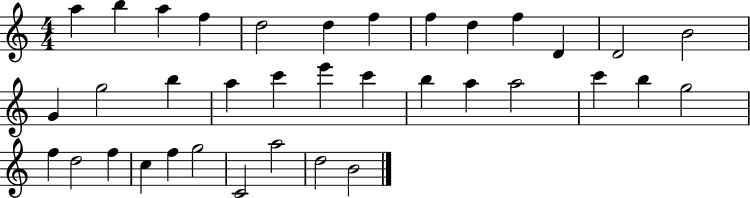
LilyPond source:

{
  \clef treble
  \numericTimeSignature
  \time 4/4
  \key c \major
  a''4 b''4 a''4 f''4 | d''2 d''4 f''4 | f''4 d''4 f''4 d'4 | d'2 b'2 | \break g'4 g''2 b''4 | a''4 c'''4 e'''4 c'''4 | b''4 a''4 a''2 | c'''4 b''4 g''2 | \break f''4 d''2 f''4 | c''4 f''4 g''2 | c'2 a''2 | d''2 b'2 | \break \bar "|."
}